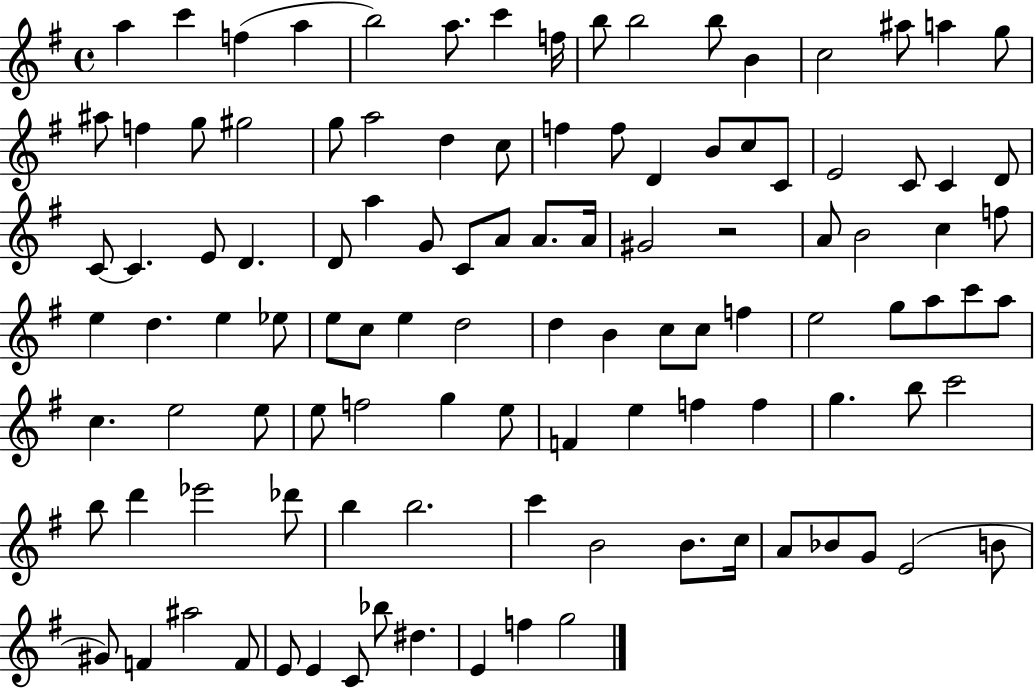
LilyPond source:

{
  \clef treble
  \time 4/4
  \defaultTimeSignature
  \key g \major
  a''4 c'''4 f''4( a''4 | b''2) a''8. c'''4 f''16 | b''8 b''2 b''8 b'4 | c''2 ais''8 a''4 g''8 | \break ais''8 f''4 g''8 gis''2 | g''8 a''2 d''4 c''8 | f''4 f''8 d'4 b'8 c''8 c'8 | e'2 c'8 c'4 d'8 | \break c'8~ c'4. e'8 d'4. | d'8 a''4 g'8 c'8 a'8 a'8. a'16 | gis'2 r2 | a'8 b'2 c''4 f''8 | \break e''4 d''4. e''4 ees''8 | e''8 c''8 e''4 d''2 | d''4 b'4 c''8 c''8 f''4 | e''2 g''8 a''8 c'''8 a''8 | \break c''4. e''2 e''8 | e''8 f''2 g''4 e''8 | f'4 e''4 f''4 f''4 | g''4. b''8 c'''2 | \break b''8 d'''4 ees'''2 des'''8 | b''4 b''2. | c'''4 b'2 b'8. c''16 | a'8 bes'8 g'8 e'2( b'8 | \break gis'8) f'4 ais''2 f'8 | e'8 e'4 c'8 bes''8 dis''4. | e'4 f''4 g''2 | \bar "|."
}